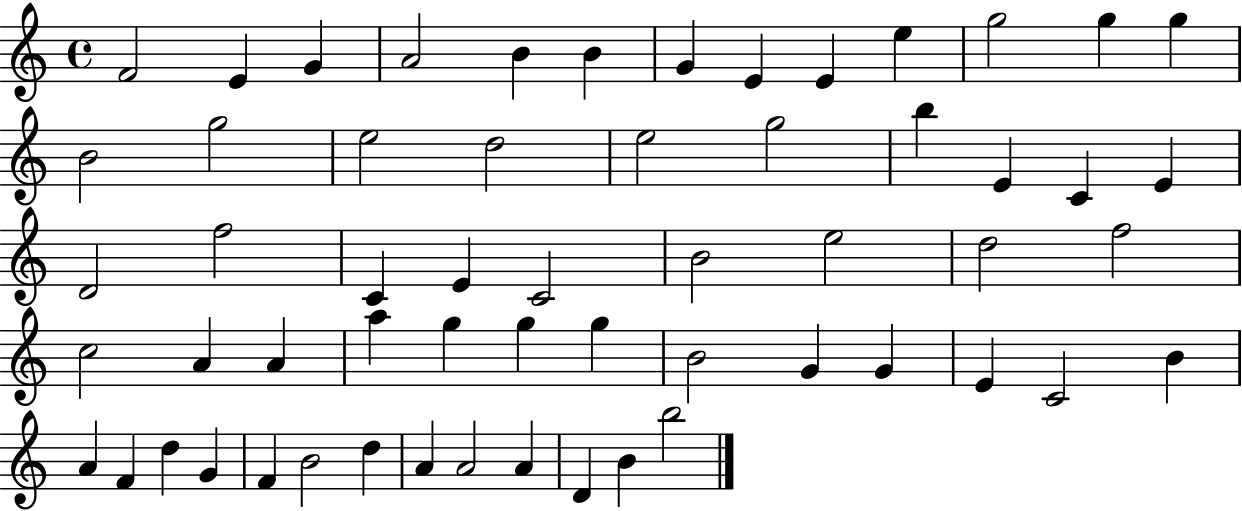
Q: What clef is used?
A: treble